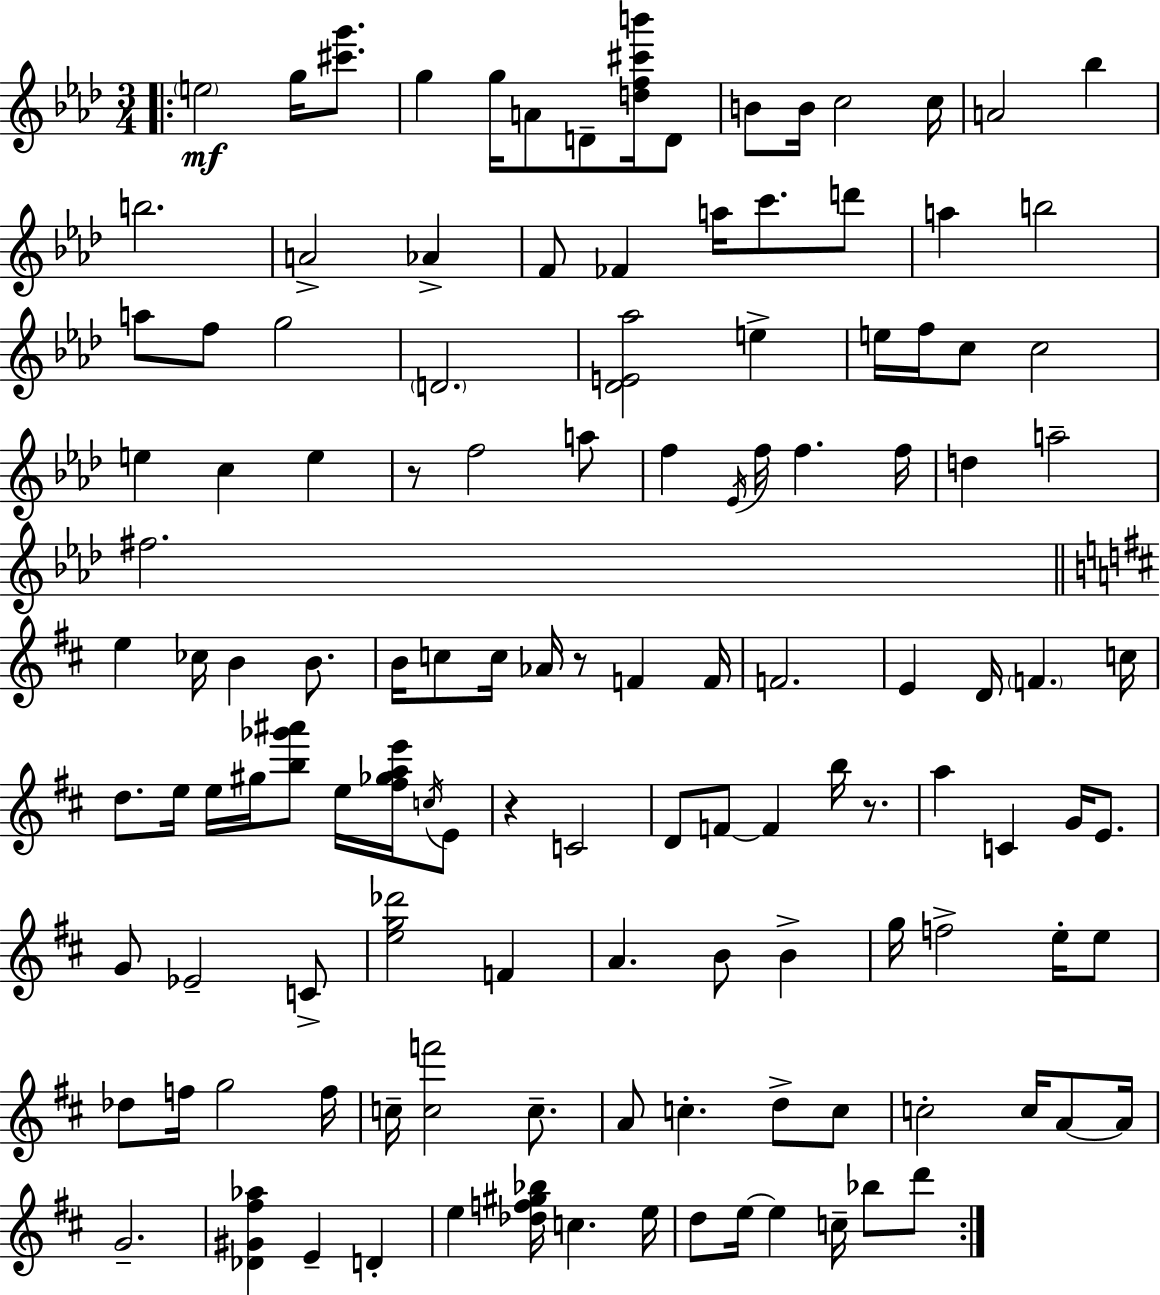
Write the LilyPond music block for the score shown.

{
  \clef treble
  \numericTimeSignature
  \time 3/4
  \key f \minor
  \repeat volta 2 { \bar ".|:" \parenthesize e''2\mf g''16 <cis''' g'''>8. | g''4 g''16 a'8 d'8-- <d'' f'' cis''' b'''>16 d'8 | b'8 b'16 c''2 c''16 | a'2 bes''4 | \break b''2. | a'2-> aes'4-> | f'8 fes'4 a''16 c'''8. d'''8 | a''4 b''2 | \break a''8 f''8 g''2 | \parenthesize d'2. | <des' e' aes''>2 e''4-> | e''16 f''16 c''8 c''2 | \break e''4 c''4 e''4 | r8 f''2 a''8 | f''4 \acciaccatura { ees'16 } f''16 f''4. f''16 | d''4 a''2-- | \break fis''2. | \bar "||" \break \key d \major e''4 ces''16 b'4 b'8. | b'16 c''8 c''16 aes'16 r8 f'4 f'16 | f'2. | e'4 d'16 \parenthesize f'4. c''16 | \break d''8. e''16 e''16 gis''16 <b'' ges''' ais'''>8 e''16 <fis'' ges'' a'' e'''>16 \acciaccatura { c''16 } e'8 | r4 c'2 | d'8 f'8~ f'4 b''16 r8. | a''4 c'4 g'16 e'8. | \break g'8 ees'2-- c'8-> | <e'' g'' des'''>2 f'4 | a'4. b'8 b'4-> | g''16 f''2-> e''16-. e''8 | \break des''8 f''16 g''2 f''16 | c''16-- <c'' f'''>2 c''8.-- | a'8 c''4.-. d''8-> c''8 | c''2-. c''16 a'8~ a'16 | \break g'2.-- | <des' gis' fis'' aes''>4 e'4-- d'4-. | e''4 <des'' f'' gis'' bes''>16 c''4. e''16 | d''8 e''16~ e''4 c''16-- bes''8 d'''8 | \break }
}